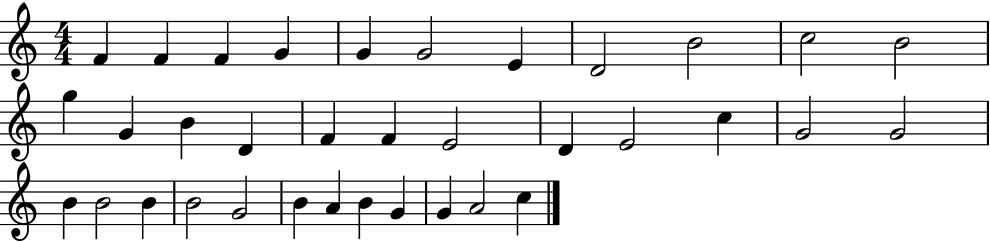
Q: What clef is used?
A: treble